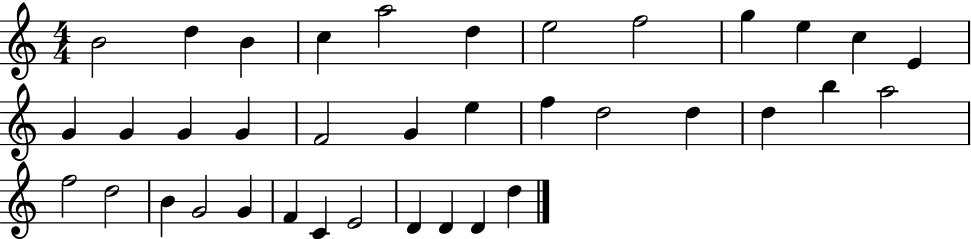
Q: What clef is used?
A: treble